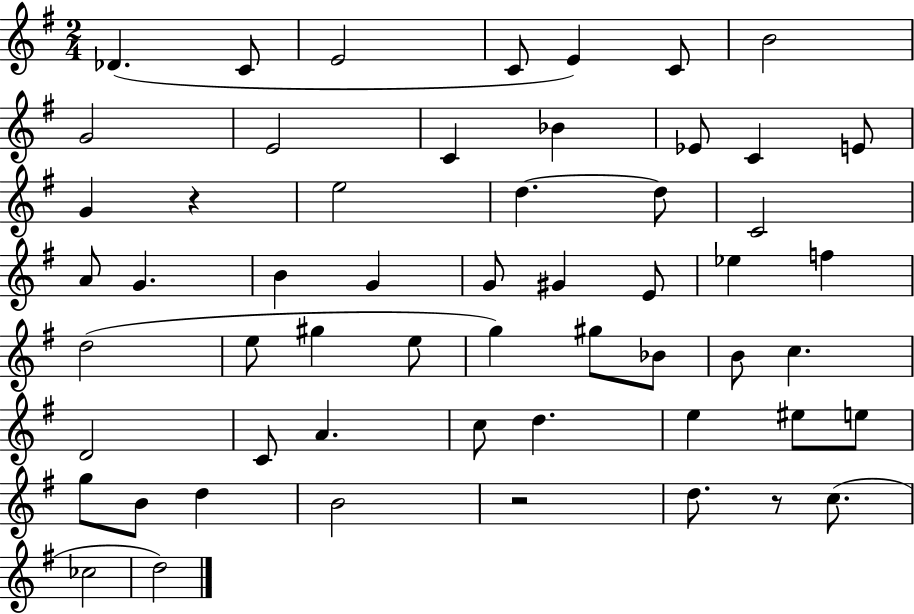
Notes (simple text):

Db4/q. C4/e E4/h C4/e E4/q C4/e B4/h G4/h E4/h C4/q Bb4/q Eb4/e C4/q E4/e G4/q R/q E5/h D5/q. D5/e C4/h A4/e G4/q. B4/q G4/q G4/e G#4/q E4/e Eb5/q F5/q D5/h E5/e G#5/q E5/e G5/q G#5/e Bb4/e B4/e C5/q. D4/h C4/e A4/q. C5/e D5/q. E5/q E#5/e E5/e G5/e B4/e D5/q B4/h R/h D5/e. R/e C5/e. Cb5/h D5/h